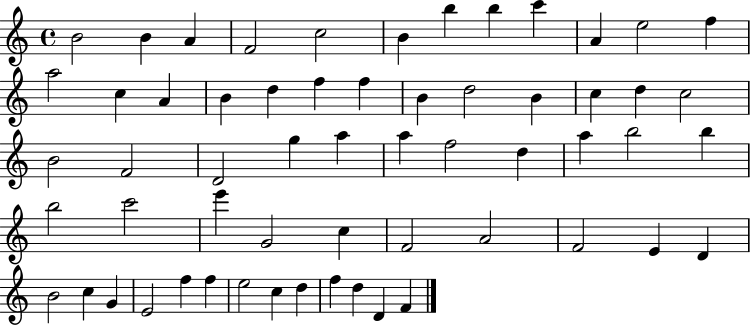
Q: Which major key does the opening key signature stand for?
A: C major